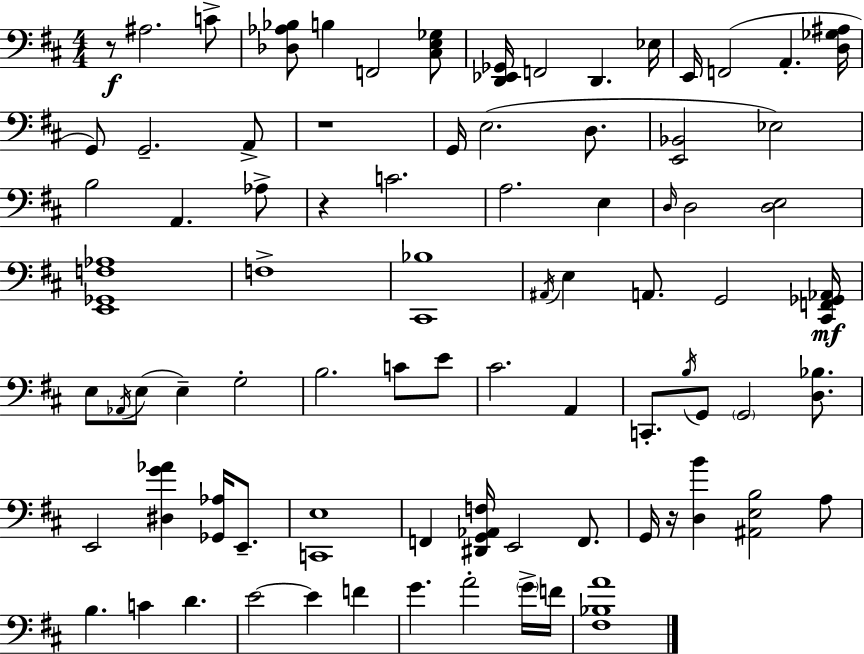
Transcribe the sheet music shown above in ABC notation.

X:1
T:
M:4/4
L:1/8
K:D clef=bass
!f!z ^A,6 !accent!=C | [_D,_A,_B,] =B,2 =F,,4 [C,E,_G,] | [D,,_E,,_G,,]/2 =F,,4 D,,3 _E,/2 | E,,/2 (=F,,4 .A,,3 [D,_G,^A,]/2 |
G,,) !tenuto!G,,6 !accent!A,, | z8 | G,,/2 (E,6 D,3/2 | [E,,_B,,]4 _E,4) |
B,4 A,,3 !accent!_A, | z2 =C6 | A,6 E,2 | {D,/2} D,4 [D,E,]4 |
[E,,_G,,=F,_A,]8 | !accent!=F,8 | [C,,_B,]8 | {/^A,,/2} E,2 =A,,3/2 G,,4 !mf![C,,=F,,_G,,_A,,]/2 |
E, {/_A,,/2} (E, !tenuto!E,2) .G,4 | B,6 =C E | C6 A,,2 | .=C,,3/2 {/B,/2} G,, G,,4 [D,_B,]3/2 |
E,,4 [^D,G_A]2 [_G,,_A,]/2 !tenuto!E,,3/2 | [=C,,E,]8 | =F,,2 [^D,,G,,_A,,=F,]/2 E,,4 =F,,3/2 | G,,/2 z/2 [D,B]2 [^A,,E,B,]4 =A, |
B,3 =C2 D3 | E4- E2 =F2 | G3 .A4 !accent!G/2 =F/2 | [F,_B,A]8 |]